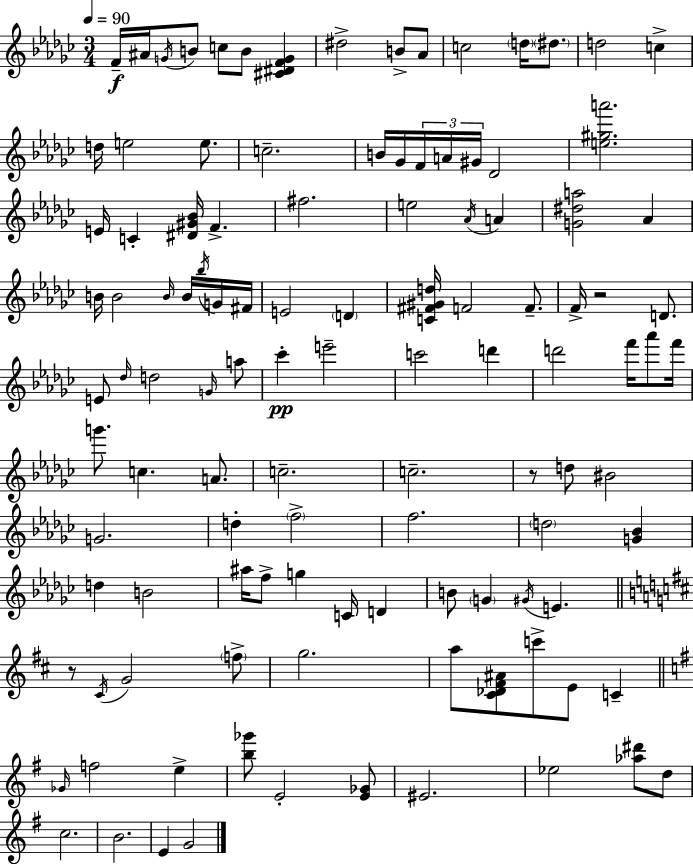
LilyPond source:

{
  \clef treble
  \numericTimeSignature
  \time 3/4
  \key ees \minor
  \tempo 4 = 90
  f'16--\f ais'16 \acciaccatura { g'16 } b'8 c''8 b'8 <cis' dis' f' g'>4 | dis''2-> b'8-> aes'8 | c''2 \parenthesize d''16 \parenthesize dis''8. | d''2 c''4-> | \break d''16 e''2 e''8. | c''2.-- | b'16 ges'16 \tuplet 3/2 { f'16 a'16 gis'16 } des'2 | <e'' gis'' a'''>2. | \break e'16 c'4-. <dis' gis' bes'>16 f'4.-> | fis''2. | e''2 \acciaccatura { aes'16 } a'4 | <g' dis'' a''>2 aes'4 | \break b'16 b'2 \grace { b'16 } b'16 \acciaccatura { bes''16 } g'16 fis'16 | e'2 \parenthesize d'4 | <c' fis' gis' d''>16 f'2 f'8.-- | f'16-> r2 d'8. | \break e'8 \grace { des''16 } d''2 \grace { g'16 } a''8 | ces'''4-.\pp e'''2-- | c'''2 d'''4 | d'''2 f'''16 aes'''8 f'''16 | \break g'''8. c''4. a'8. | c''2.-- | c''2.-- | r8 d''8 bis'2 | \break g'2. | d''4-. \parenthesize f''2-> | f''2. | \parenthesize d''2 <g' bes'>4 | \break d''4 b'2 | ais''16 f''8-> g''4 c'16 d'4 | b'8 \parenthesize g'4 \acciaccatura { gis'16 } e'4. | \bar "||" \break \key b \minor r8 \acciaccatura { cis'16 } g'2 \parenthesize f''8-> | g''2. | a''8 <cis' des' fis' ais'>8 c'''8-> e'8 c'4-- | \bar "||" \break \key e \minor \grace { ges'16 } f''2 e''4-> | <b'' ges'''>8 e'2-. <e' ges'>8 | eis'2. | ees''2 <aes'' dis'''>8 d''8 | \break c''2. | b'2. | e'4 g'2 | \bar "|."
}